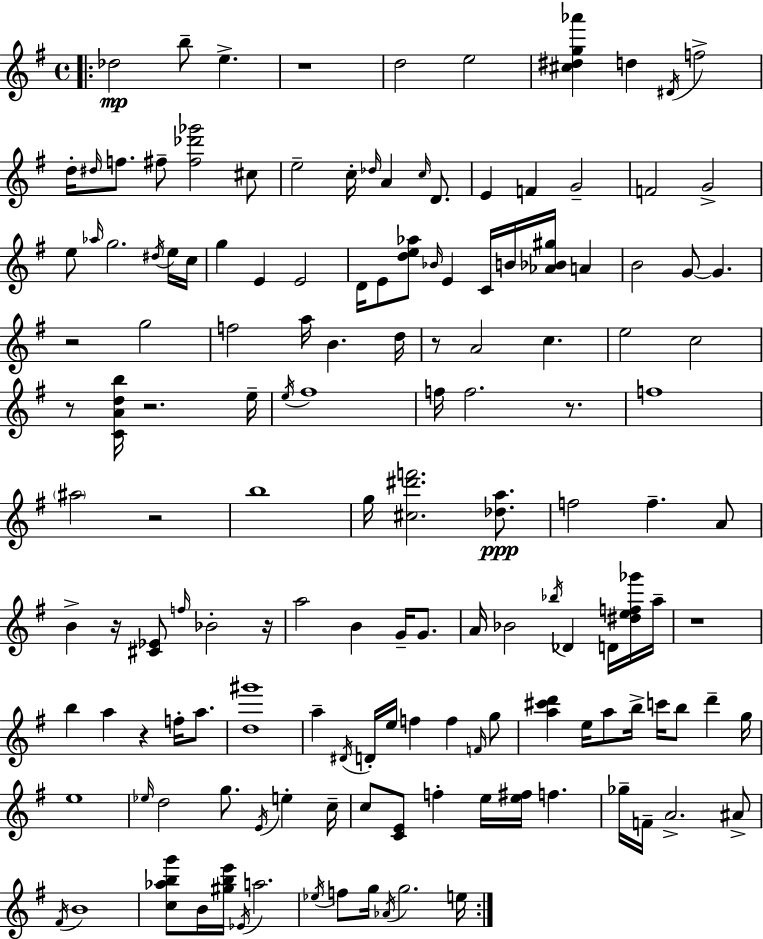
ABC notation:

X:1
T:
M:C
L:1/8
K:Em
|: !mp!_d4 !tenuto!b !accent!e3 | z8 | d4 e4 | [^c^dg_a']2 =d2 {/^D/2} !accent!=f4 |
.d/2 {^d/2} =f3/2 !tenuto!^f [^f_d'_g']4 ^c | !tenuto!e4 .c/2 {_d/2} A2 {c/2} =D3/2 | E2 =F2 !tenuto!G4 | =F4 !accent!G4 |
e {_a/2} g6 {/^d/2} e/2 c/2 | g2 E2 E4 | D/2 E [de_a] {_B/2} E2 C/2 =B/2 [_A_B^g]/2 =A2 | B4 G- G3 |
z4 g4 | =f4 a/2 B3 d/2 | z A4 c3 | e4 c4 |
z [CAdb]/2 z6 !tenuto!e/2 | {/e/2} f8 | =f/2 =f6 z3/2 | =f8 |
^a4 z4 | b8 | g/2 [^c^d'=f']6 !ppp![_da]3/2 | =f4 !tenuto!=f3 A |
!accent!B2 z/2 [^C_E] {=f/2} ._B4 z/2 | a4 B2 !tenuto!G/2 G3/2 | A/2 _B4 {/_b/2} _D2 =D/2 [^de=f_g']/2 !tenuto!a/2 | z8 |
b2 a2 z2 .=f/2 a3/2 | [d^g']8 | !tenuto!a2 {/^D/2} .=D/2 e/2 =f2 =f2 {=F/2} g | [a^c'd']2 e/2 a !accent!b/2 =c'/2 b !tenuto!d'2 g/2 |
e8 | {_e/2} d4 g3/2 {/=E/2} .=e2 !tenuto!c/2 | c [CE] .=f2 e/2 [e^f]/2 =f3 | !tenuto!_g/2 !tenuto!=F/2 !accent!A6 !accent!^A |
{/F/2} B8 | [c_abg'] B/2 [^gbe']/2 {/_E/2} =a6 | {/_e/2} =f g/2 {/_A/2} g6 =e/2 :|